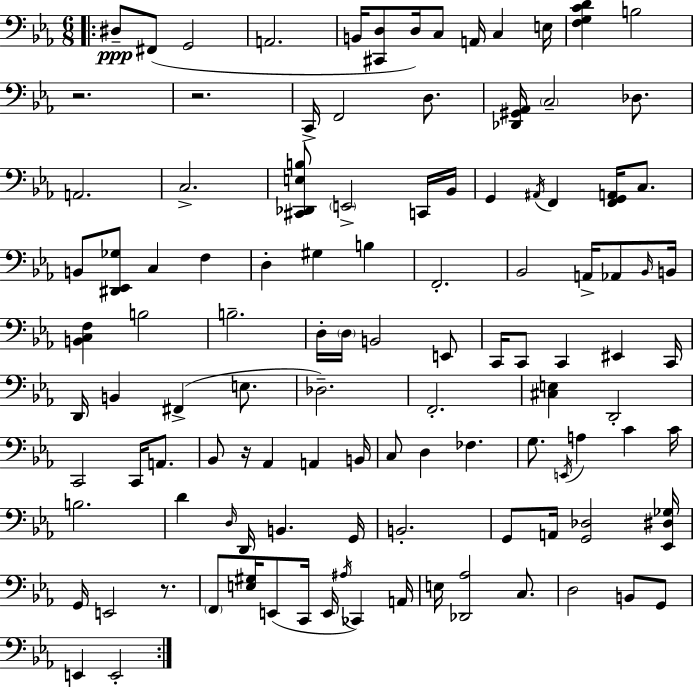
D#3/e F#2/e G2/h A2/h. B2/s [C#2,D3]/e D3/s C3/e A2/s C3/q E3/s [F3,G3,C4,D4]/q B3/h R/h. R/h. C2/s F2/h D3/e. [Db2,G#2,Ab2]/s C3/h Db3/e. A2/h. C3/h. [C#2,Db2,E3,B3]/e E2/h C2/s Bb2/s G2/q {A#2/s} F2/q [F2,G2,A2]/s C3/e. B2/e [D#2,Eb2,Gb3]/e C3/q F3/q D3/q G#3/q B3/q F2/h. Bb2/h A2/s Ab2/e {Bb2/s} B2/s [B2,C3,F3]/q B3/h B3/h. D3/s D3/s B2/h E2/e C2/s C2/e C2/q E#2/q C2/s D2/s B2/q F#2/q E3/e. Db3/h. F2/h. [C#3,E3]/q D2/h C2/h C2/s A2/e. Bb2/e R/s Ab2/q A2/q B2/s C3/e D3/q Fb3/q. G3/e. {E2/s} A3/q C4/q C4/s B3/h. D4/q {D3/s} D2/s B2/q. G2/s B2/h. G2/e A2/s [G2,Db3]/h [Eb2,D#3,Gb3]/s G2/s E2/h R/e. F2/e [E3,G#3]/s E2/e C2/s E2/s {A#3/s} Cb2/q A2/s E3/s [Db2,Ab3]/h C3/e. D3/h B2/e G2/e E2/q E2/h